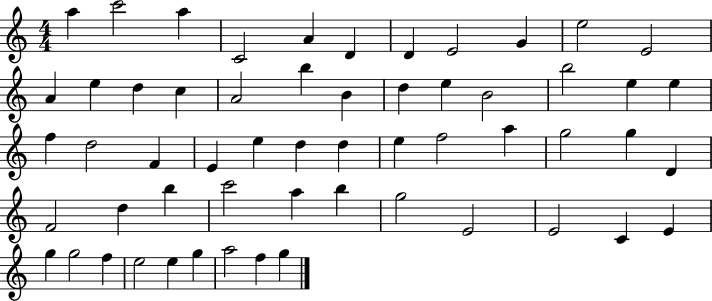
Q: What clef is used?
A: treble